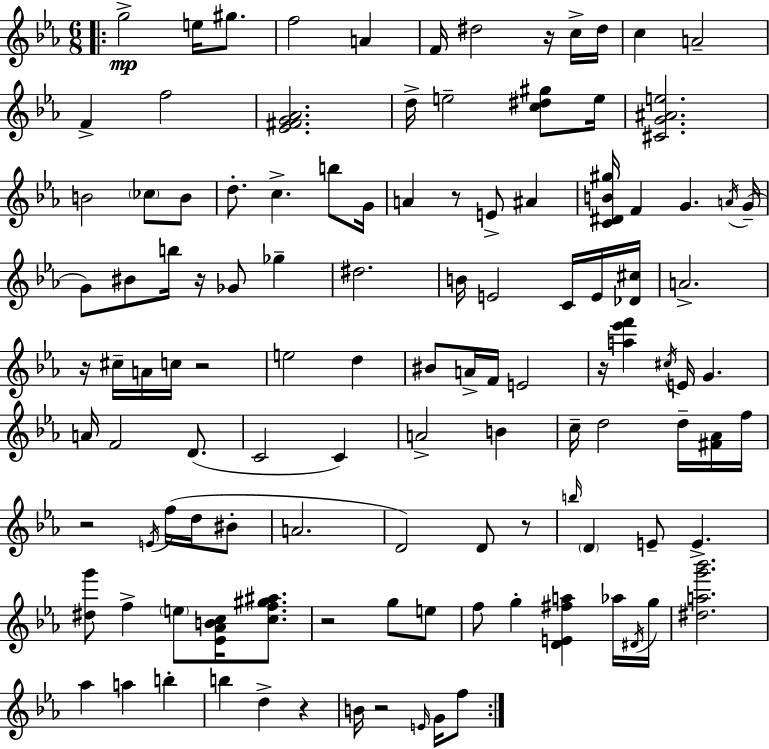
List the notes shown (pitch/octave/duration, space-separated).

G5/h E5/s G#5/e. F5/h A4/q F4/s D#5/h R/s C5/s D#5/s C5/q A4/h F4/q F5/h [Eb4,F#4,G4,Ab4]/h. D5/s E5/h [C5,D#5,G#5]/e E5/s [C#4,G4,A#4,E5]/h. B4/h Cb5/e B4/e D5/e. C5/q. B5/e G4/s A4/q R/e E4/e A#4/q [C4,D#4,B4,G#5]/s F4/q G4/q. {A4/s} G4/s G4/e B#4/e B5/s R/s Gb4/e Gb5/q D#5/h. B4/s E4/h C4/s E4/s [Db4,C#5]/s A4/h. R/s C#5/s A4/s C5/s R/h E5/h D5/q B#4/e A4/s F4/s E4/h R/s [A5,Eb6,F6]/q {C#5/s} E4/s G4/q. A4/s F4/h D4/e. C4/h C4/q A4/h B4/q C5/s D5/h D5/s [F#4,Ab4]/s F5/s R/h {E4/s} F5/s D5/s B#4/e A4/h. D4/h D4/e R/e {B5/s} D4/q E4/e E4/q. [D#5,G6]/e F5/q E5/e [Eb4,Ab4,B4,C5]/s [C5,F5,G#5,A#5]/e. R/h G5/e E5/e F5/e G5/q [D4,E4,F#5,A5]/q Ab5/s {D#4/s} G5/s [D#5,A5,G6,Bb6]/h. Ab5/q A5/q B5/q B5/q D5/q R/q B4/s R/h {E4/s} G4/s F5/e